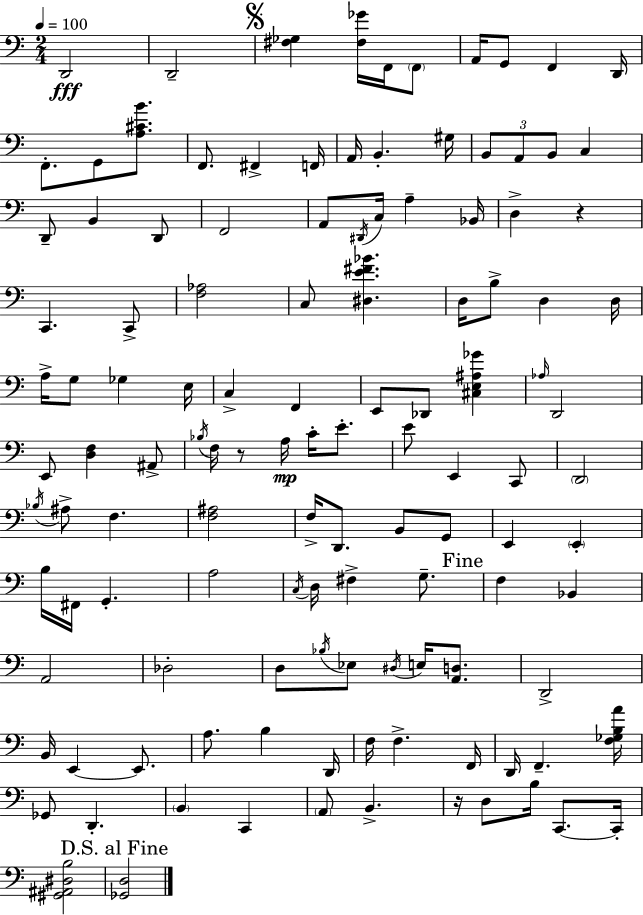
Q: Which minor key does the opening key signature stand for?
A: A minor